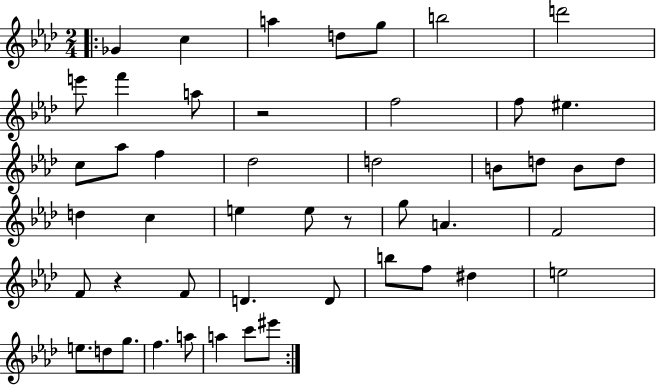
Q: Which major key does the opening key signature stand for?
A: Ab major